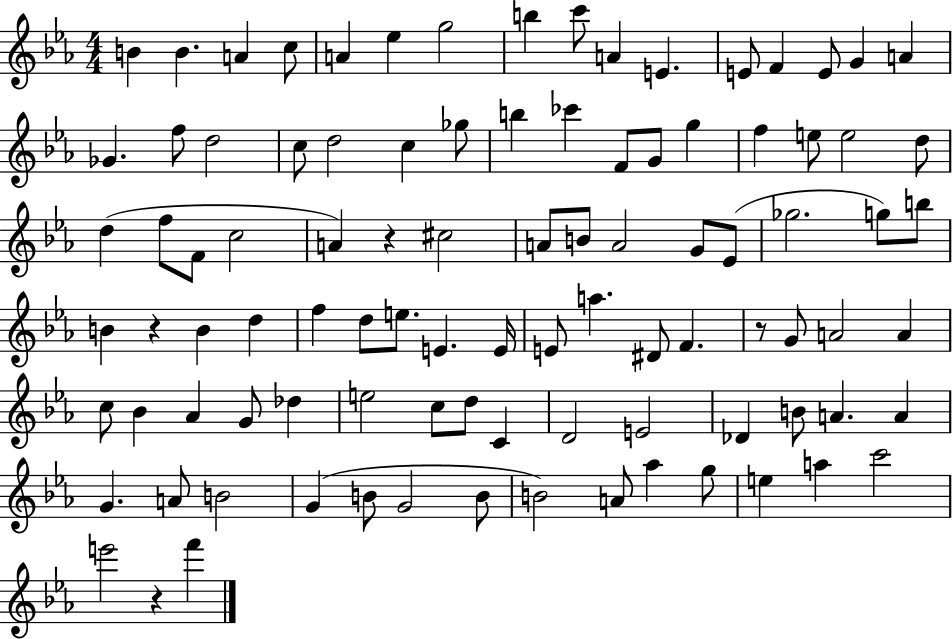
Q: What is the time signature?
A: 4/4